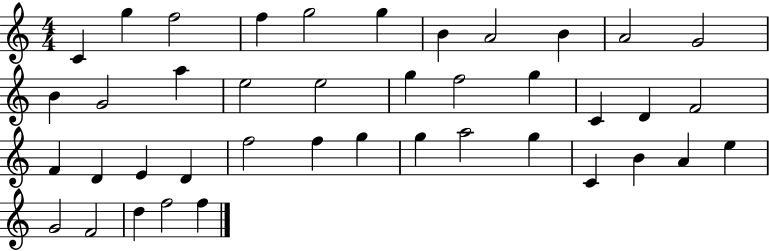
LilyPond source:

{
  \clef treble
  \numericTimeSignature
  \time 4/4
  \key c \major
  c'4 g''4 f''2 | f''4 g''2 g''4 | b'4 a'2 b'4 | a'2 g'2 | \break b'4 g'2 a''4 | e''2 e''2 | g''4 f''2 g''4 | c'4 d'4 f'2 | \break f'4 d'4 e'4 d'4 | f''2 f''4 g''4 | g''4 a''2 g''4 | c'4 b'4 a'4 e''4 | \break g'2 f'2 | d''4 f''2 f''4 | \bar "|."
}